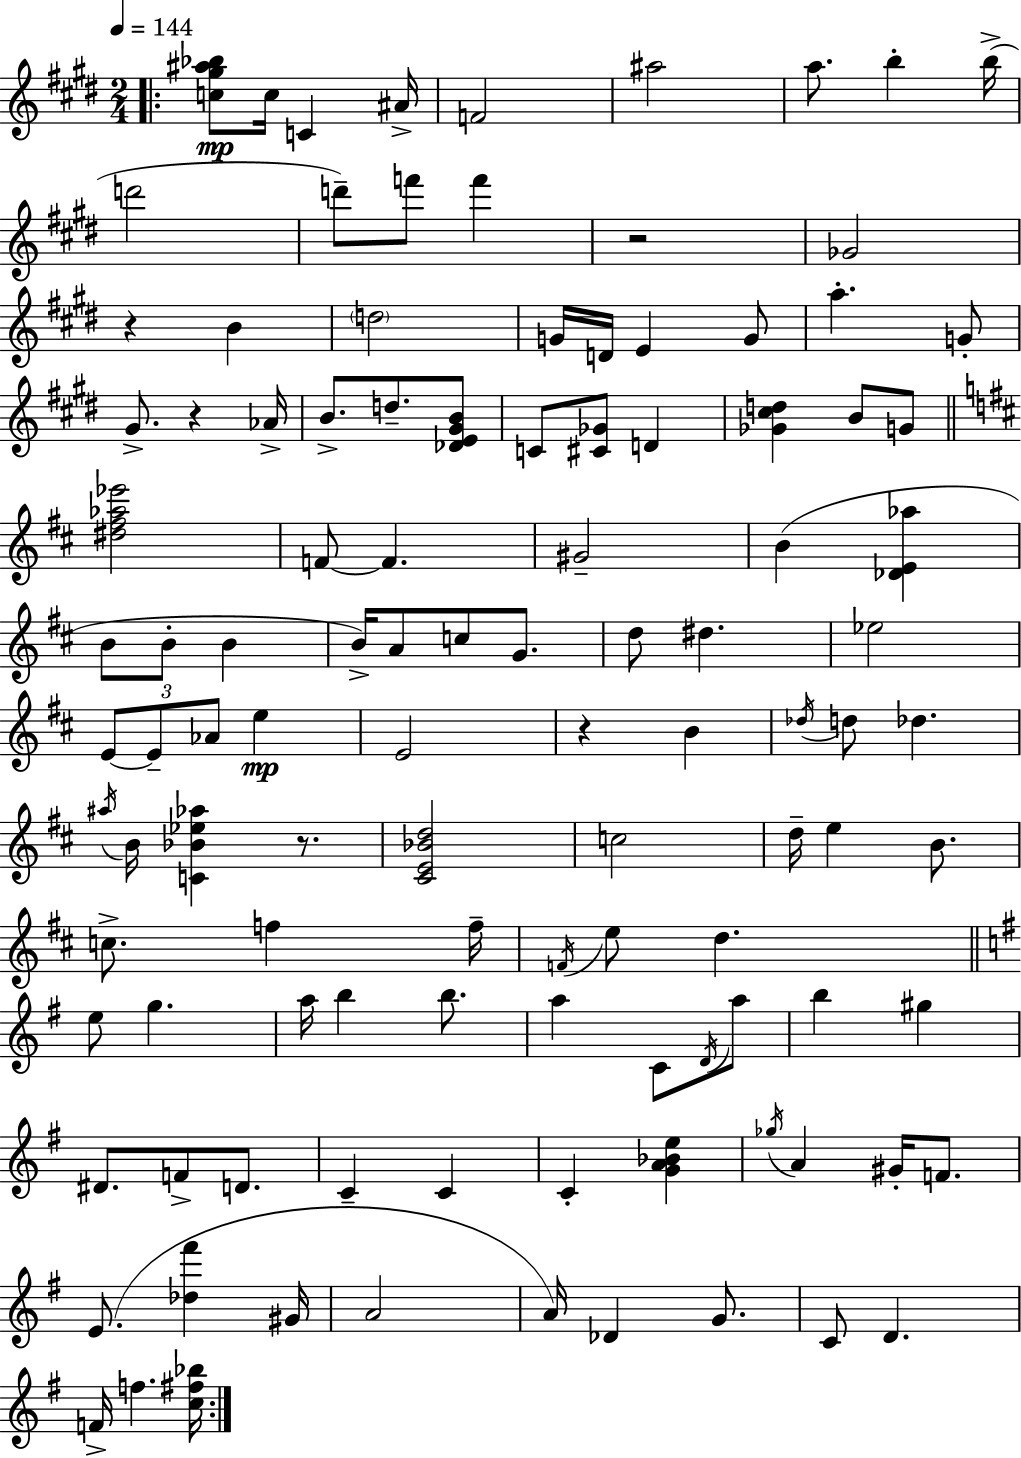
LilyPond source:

{
  \clef treble
  \numericTimeSignature
  \time 2/4
  \key e \major
  \tempo 4 = 144
  \repeat volta 2 { \bar ".|:" <c'' gis'' ais'' bes''>8\mp c''16 c'4 ais'16-> | f'2 | ais''2 | a''8. b''4-. b''16->( | \break d'''2 | d'''8--) f'''8 f'''4 | r2 | ges'2 | \break r4 b'4 | \parenthesize d''2 | g'16 d'16 e'4 g'8 | a''4.-. g'8-. | \break gis'8.-> r4 aes'16-> | b'8.-> d''8.-- <des' e' gis' b'>8 | c'8 <cis' ges'>8 d'4 | <ges' cis'' d''>4 b'8 g'8 | \break \bar "||" \break \key d \major <dis'' fis'' aes'' ees'''>2 | f'8~ f'4. | gis'2-- | b'4( <des' e' aes''>4 | \break b'8 b'8-. b'4 | b'16->) a'8 c''8 g'8. | d''8 dis''4. | ees''2 | \break \tuplet 3/2 { e'8~ e'8-- aes'8 } e''4\mp | e'2 | r4 b'4 | \acciaccatura { des''16 } d''8 des''4. | \break \acciaccatura { ais''16 } b'16 <c' bes' ees'' aes''>4 r8. | <cis' e' bes' d''>2 | c''2 | d''16-- e''4 b'8. | \break c''8.-> f''4 f''16-- | \acciaccatura { f'16 } e''8 d''4. | \bar "||" \break \key e \minor e''8 g''4. | a''16 b''4 b''8. | a''4 c'8 \acciaccatura { d'16 } a''8 | b''4 gis''4 | \break dis'8. f'8-> d'8. | c'4-- c'4 | c'4-. <g' a' bes' e''>4 | \acciaccatura { ges''16 } a'4 gis'16-. f'8. | \break e'8.( <des'' fis'''>4 gis'16 | a'2 | a'16) des'4 g'8. | c'8 d'4. | \break f'16-> f''4. <c'' fis'' bes''>16 | }
}